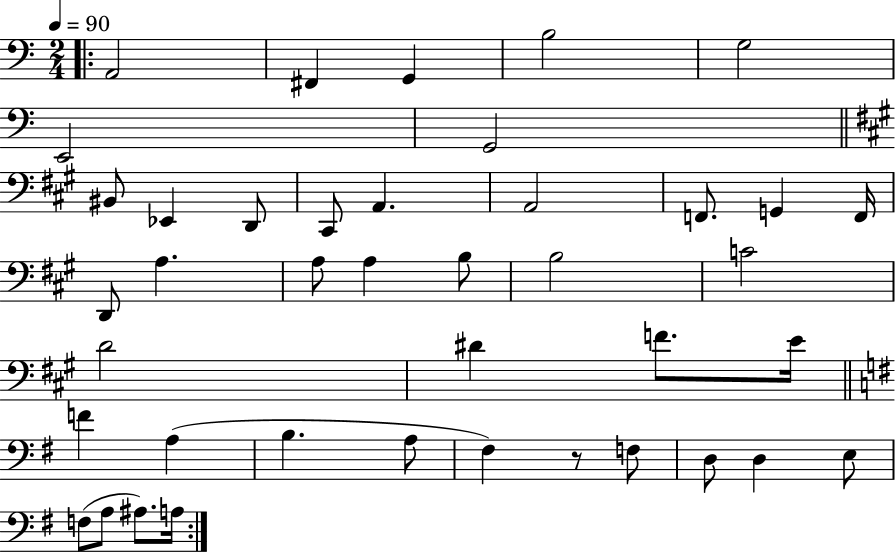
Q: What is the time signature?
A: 2/4